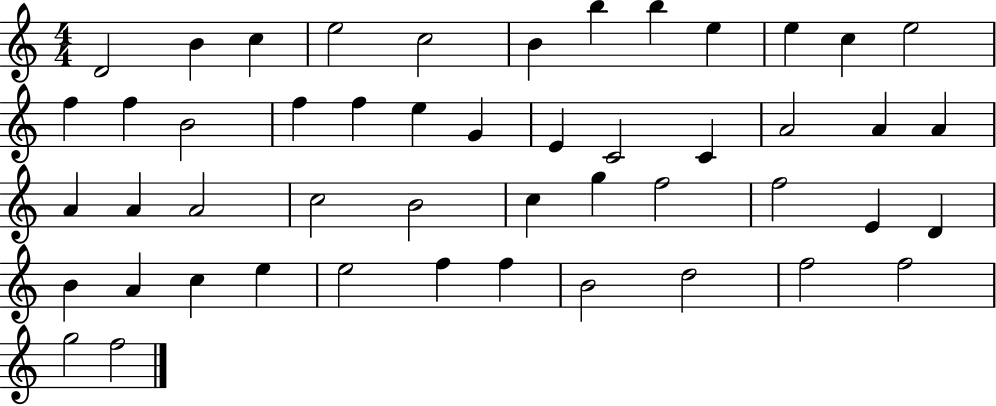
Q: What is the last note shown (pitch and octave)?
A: F5